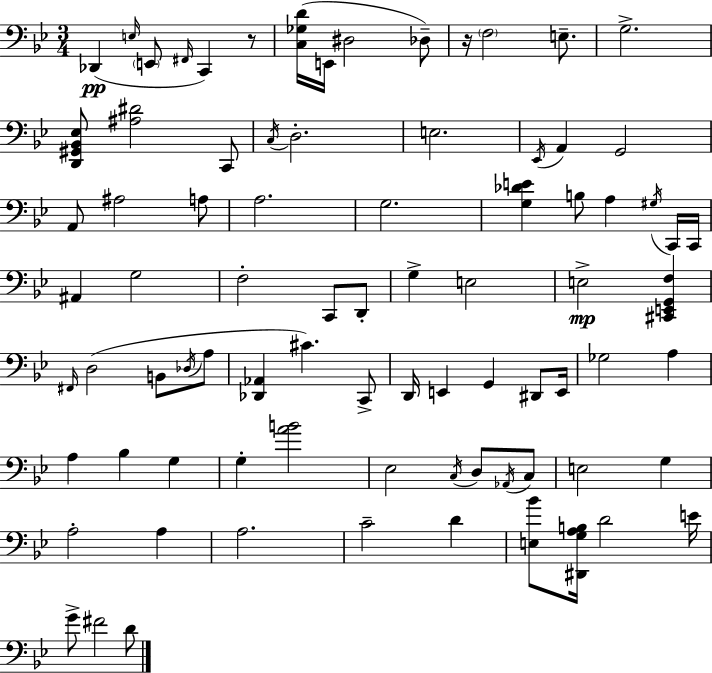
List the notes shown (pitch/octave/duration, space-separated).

Db2/q {E3/s} E2/e {F#2/s} C2/q R/e [C3,Gb3,D4]/s E2/s D#3/h Db3/e R/s F3/h E3/e. G3/h. [D2,G#2,Bb2,Eb3]/e [A#3,D#4]/h C2/e {C3/s} D3/h. E3/h. {Eb2/s} A2/q G2/h A2/e A#3/h A3/e A3/h. G3/h. [G3,Db4,E4]/q B3/e A3/q {G#3/s} C2/s C2/s A#2/q G3/h F3/h C2/e D2/e G3/q E3/h E3/h [C#2,E2,G2,F3]/q {F#2/s} D3/h B2/e {Db3/s} A3/e [Db2,Ab2]/q C#4/q. C2/e D2/s E2/q G2/q D#2/e E2/s Gb3/h A3/q A3/q Bb3/q G3/q G3/q [A4,B4]/h Eb3/h {C3/s} D3/e {Ab2/s} C3/e E3/h G3/q A3/h A3/q A3/h. C4/h D4/q [E3,Bb4]/e [D#2,G3,A3,B3]/s D4/h E4/s G4/e F#4/h D4/e